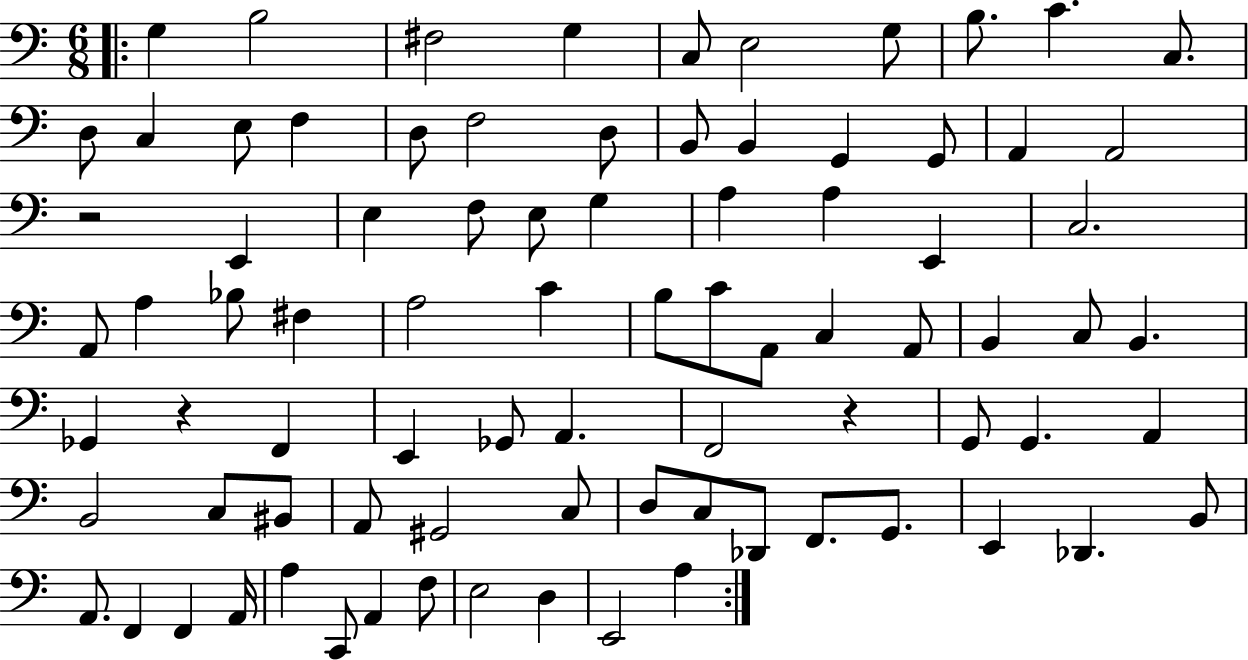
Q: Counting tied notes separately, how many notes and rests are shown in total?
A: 84